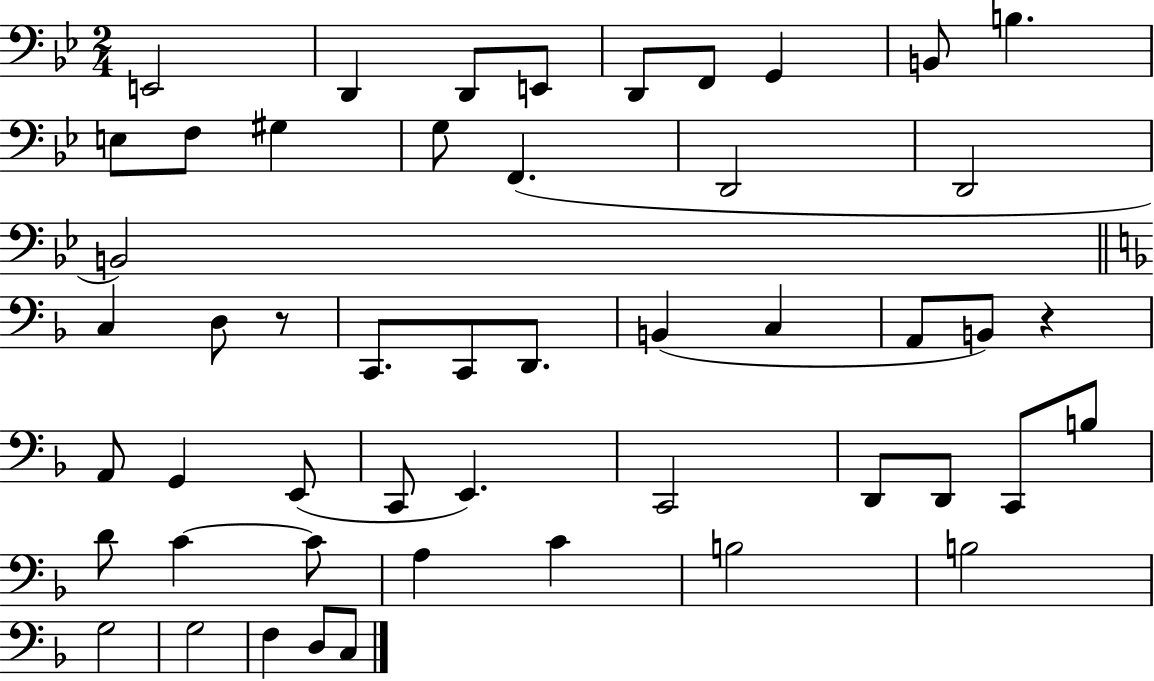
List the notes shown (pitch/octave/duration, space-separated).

E2/h D2/q D2/e E2/e D2/e F2/e G2/q B2/e B3/q. E3/e F3/e G#3/q G3/e F2/q. D2/h D2/h B2/h C3/q D3/e R/e C2/e. C2/e D2/e. B2/q C3/q A2/e B2/e R/q A2/e G2/q E2/e C2/e E2/q. C2/h D2/e D2/e C2/e B3/e D4/e C4/q C4/e A3/q C4/q B3/h B3/h G3/h G3/h F3/q D3/e C3/e